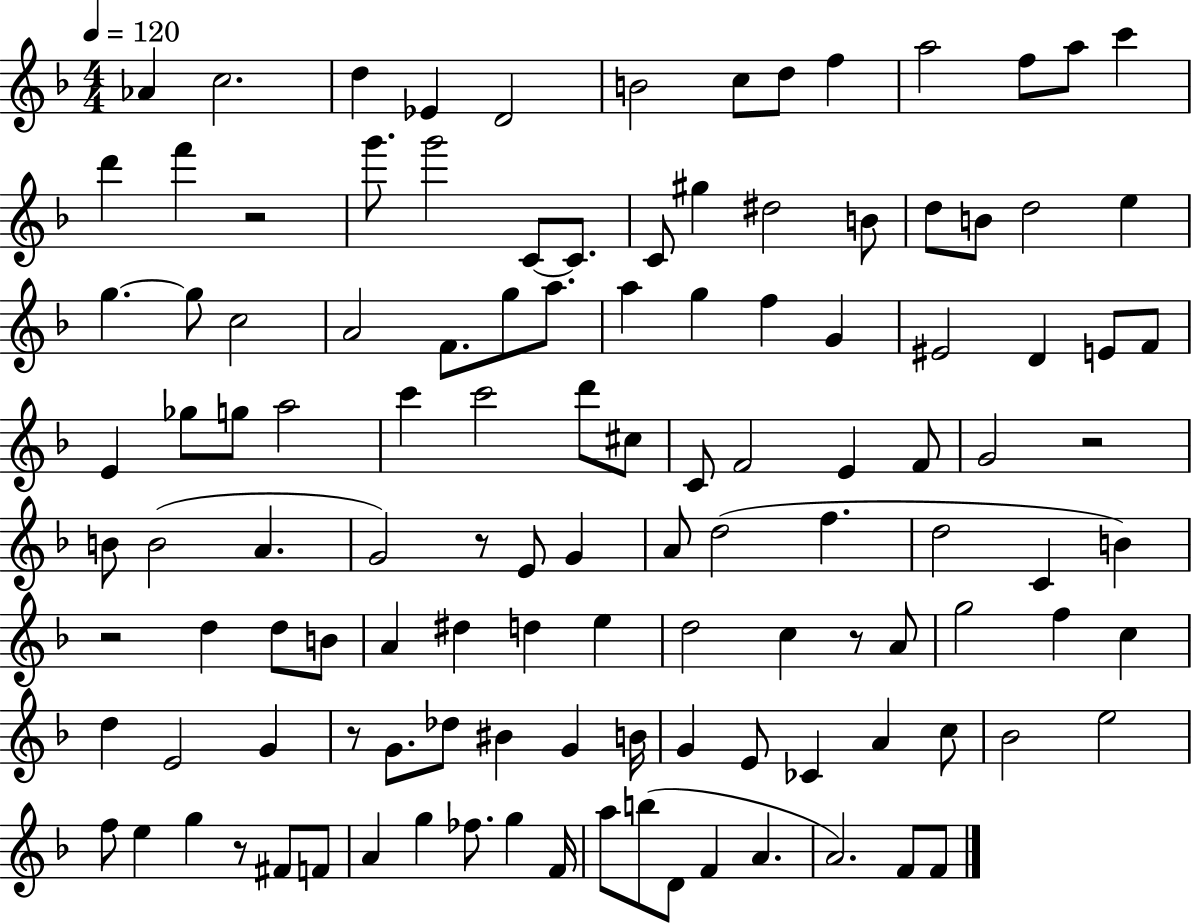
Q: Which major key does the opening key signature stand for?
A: F major